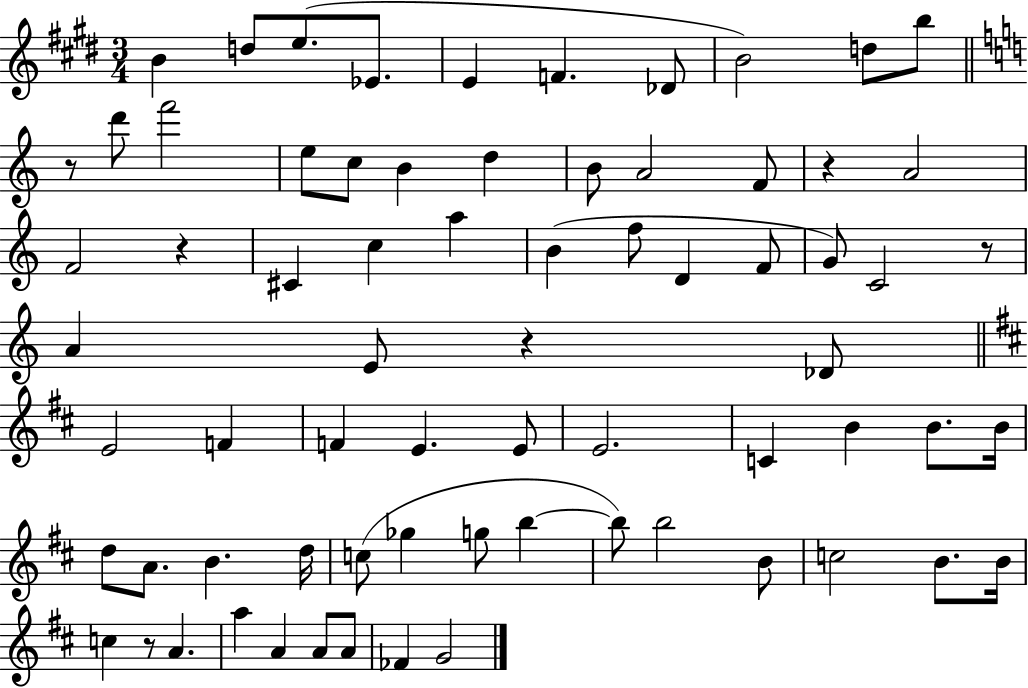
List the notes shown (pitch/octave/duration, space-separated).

B4/q D5/e E5/e. Eb4/e. E4/q F4/q. Db4/e B4/h D5/e B5/e R/e D6/e F6/h E5/e C5/e B4/q D5/q B4/e A4/h F4/e R/q A4/h F4/h R/q C#4/q C5/q A5/q B4/q F5/e D4/q F4/e G4/e C4/h R/e A4/q E4/e R/q Db4/e E4/h F4/q F4/q E4/q. E4/e E4/h. C4/q B4/q B4/e. B4/s D5/e A4/e. B4/q. D5/s C5/e Gb5/q G5/e B5/q B5/e B5/h B4/e C5/h B4/e. B4/s C5/q R/e A4/q. A5/q A4/q A4/e A4/e Fb4/q G4/h